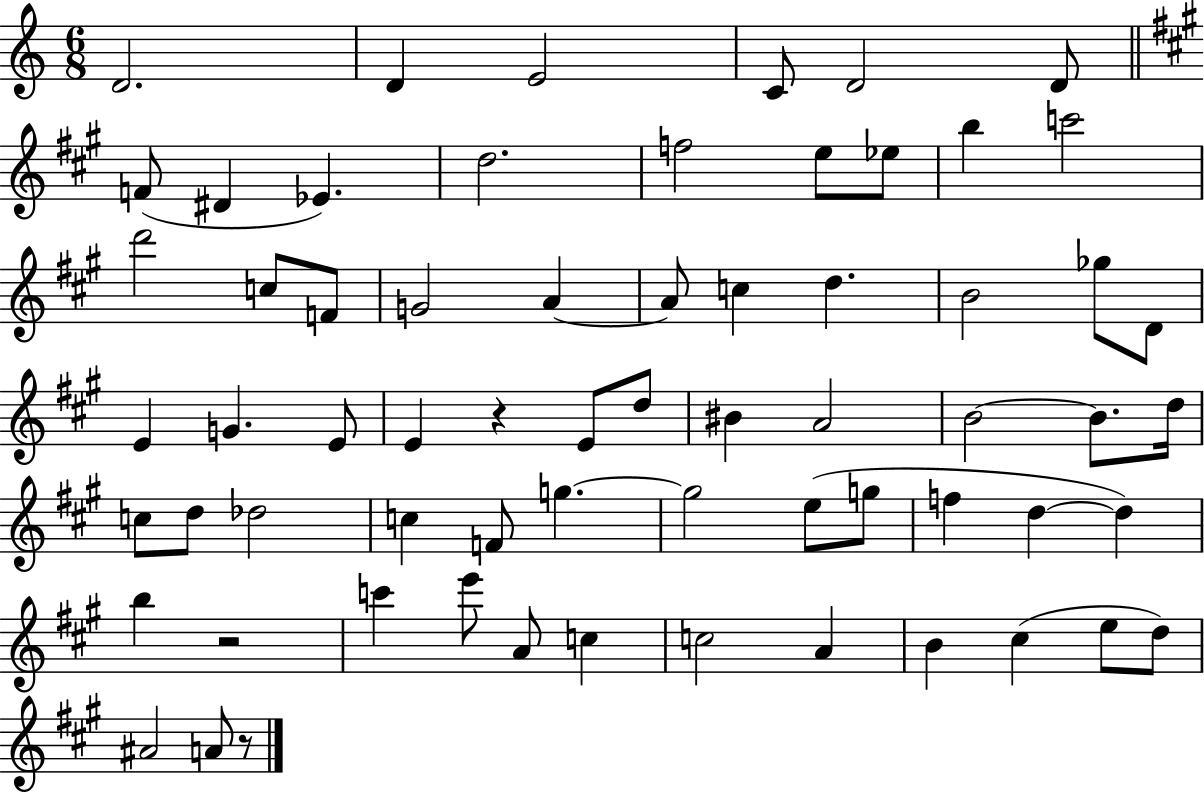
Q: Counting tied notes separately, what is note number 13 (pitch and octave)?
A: Eb5